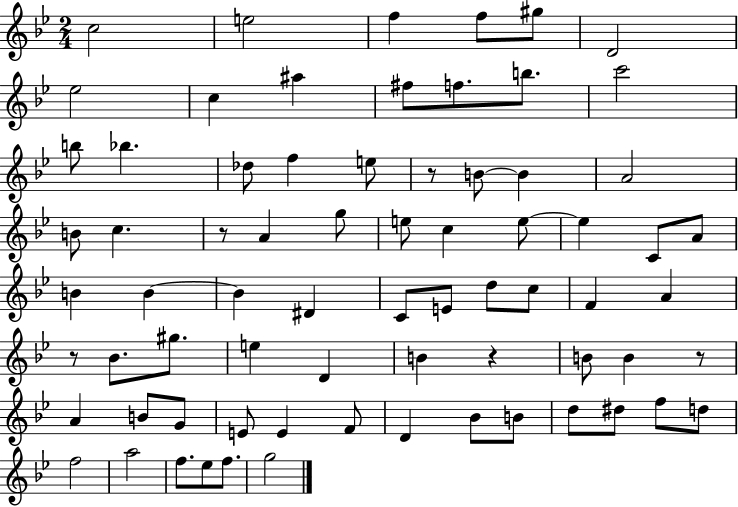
C5/h E5/h F5/q F5/e G#5/e D4/h Eb5/h C5/q A#5/q F#5/e F5/e. B5/e. C6/h B5/e Bb5/q. Db5/e F5/q E5/e R/e B4/e B4/q A4/h B4/e C5/q. R/e A4/q G5/e E5/e C5/q E5/e E5/q C4/e A4/e B4/q B4/q B4/q D#4/q C4/e E4/e D5/e C5/e F4/q A4/q R/e Bb4/e. G#5/e. E5/q D4/q B4/q R/q B4/e B4/q R/e A4/q B4/e G4/e E4/e E4/q F4/e D4/q Bb4/e B4/e D5/e D#5/e F5/e D5/e F5/h A5/h F5/e. Eb5/e F5/e. G5/h